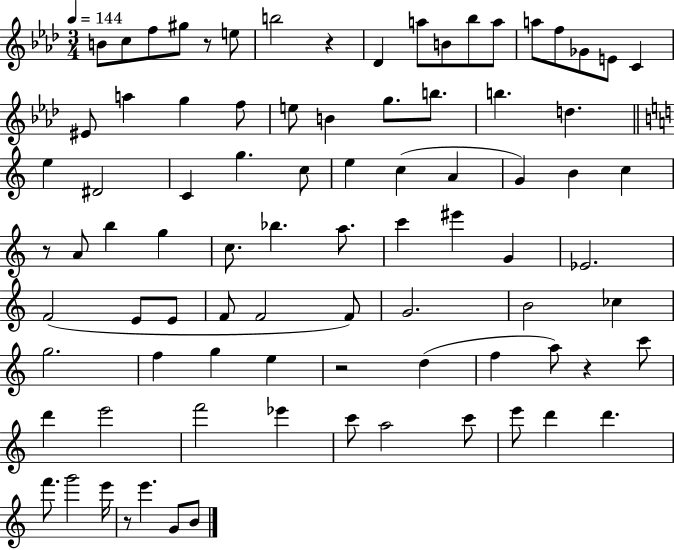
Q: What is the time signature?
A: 3/4